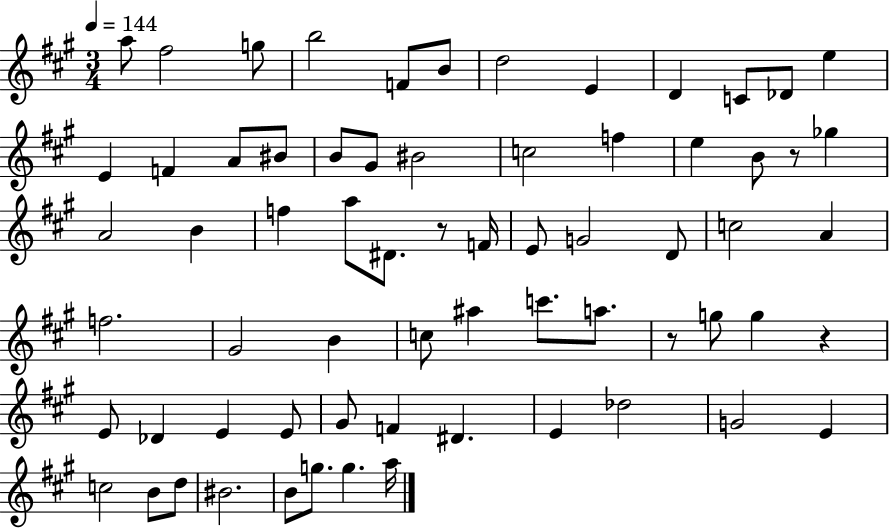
{
  \clef treble
  \numericTimeSignature
  \time 3/4
  \key a \major
  \tempo 4 = 144
  a''8 fis''2 g''8 | b''2 f'8 b'8 | d''2 e'4 | d'4 c'8 des'8 e''4 | \break e'4 f'4 a'8 bis'8 | b'8 gis'8 bis'2 | c''2 f''4 | e''4 b'8 r8 ges''4 | \break a'2 b'4 | f''4 a''8 dis'8. r8 f'16 | e'8 g'2 d'8 | c''2 a'4 | \break f''2. | gis'2 b'4 | c''8 ais''4 c'''8. a''8. | r8 g''8 g''4 r4 | \break e'8 des'4 e'4 e'8 | gis'8 f'4 dis'4. | e'4 des''2 | g'2 e'4 | \break c''2 b'8 d''8 | bis'2. | b'8 g''8. g''4. a''16 | \bar "|."
}